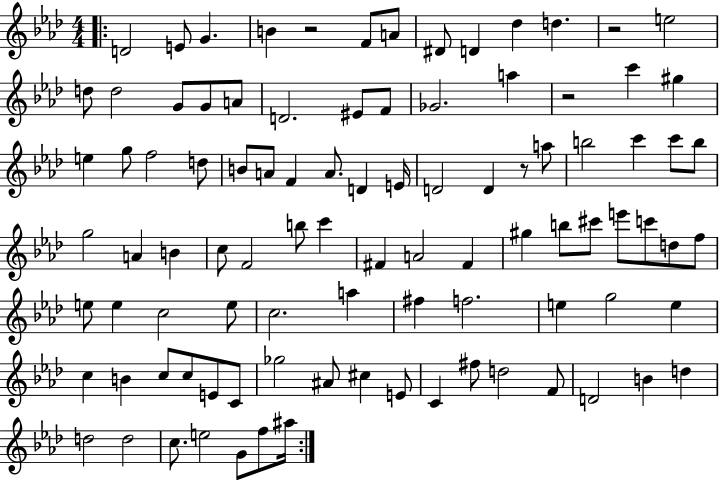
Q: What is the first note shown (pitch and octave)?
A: D4